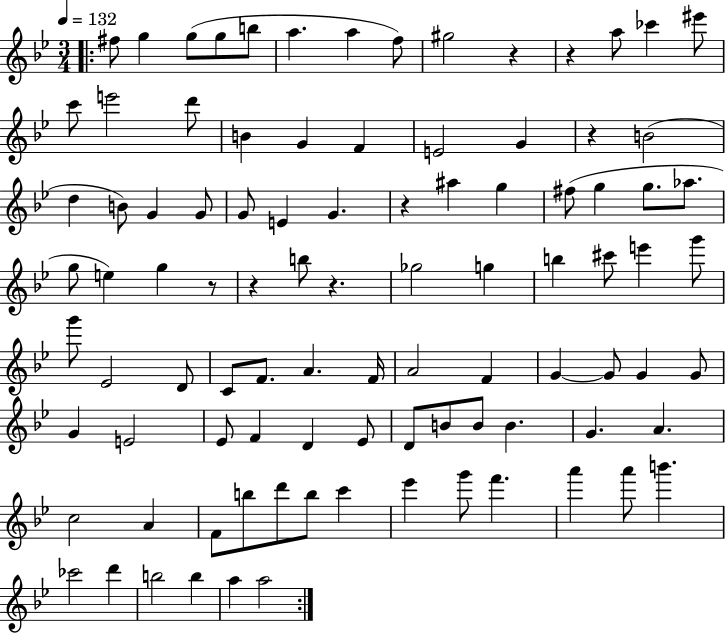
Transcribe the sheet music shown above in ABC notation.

X:1
T:
M:3/4
L:1/8
Q:1/4=132
K:Bb
|: ^f g2 (g g =b | a3 a2 f) | ^g4 z2 | z2 a _c'2 ^e' |
c' =e'4 d' | =B2 G2 F2 | =E4 G2 | z2 (=B4 |
d2 =B) G2 G | G =E2 G3 | z2 ^a2 g2 | (^f g2 g3/2 _a3/2 |
g =e2) g2 z | z2 =b z3 | _g4 =g2 | =b2 ^c' =e'2 g' |
g' E4 D | C F3/2 A3 F/2 | A4 F2 | G2- G G2 G |
G2 =E4 | E F2 D2 E | D =B =B =B3 | G3 A3 |
c4 A2 | F =b d' =b c'2 | e'2 g' f'3 | a'2 a' =b'3 |
_c'4 d'2 | =b4 =b2 | a2 a4 :|